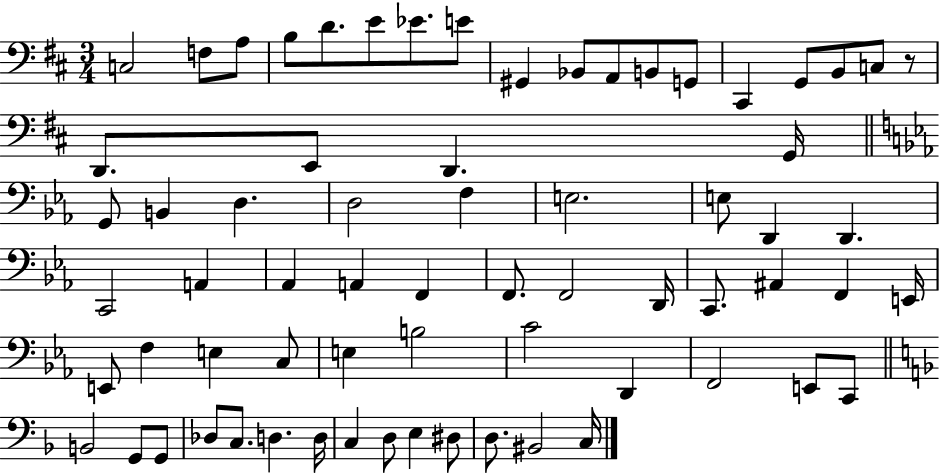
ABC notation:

X:1
T:
M:3/4
L:1/8
K:D clef=bass
=C,4 =F, A, | B, D3/2 E _E3/2 =E | ^G,,2 _B,, A,, =B,, =G,, | C,,2 G,, B,, =C, z |
D,,3/2 E,, D,,3 G,,/2 ||
K:Eb clef=bass
G,, =B,,2 D,3 | D,4 F,2 | =E,6 | =E, D,,2 D,,3 |
C,,4 =A,,2 | A,,2 =A,,2 F,,2 | F,,3/2 F,,4 D,,/2 | C,,3/2 ^A,,2 F,,2 =E,,/2 |
=E,, F,2 =E,2 C, | =E,2 =B,4 | C4 D,,2 | F,,4 =E,, C,, ||
K:F clef=bass
=B,,4 G,, G,, | _D, C,3/2 =D,3 =D,/2 | C,2 D, E,2 ^D, | D,3/2 ^B,,4 C,/2 |]